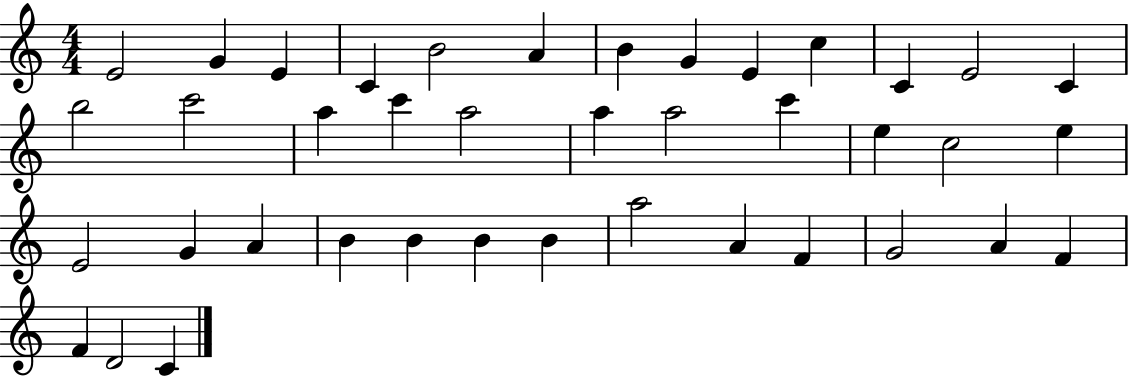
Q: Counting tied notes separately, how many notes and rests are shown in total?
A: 40